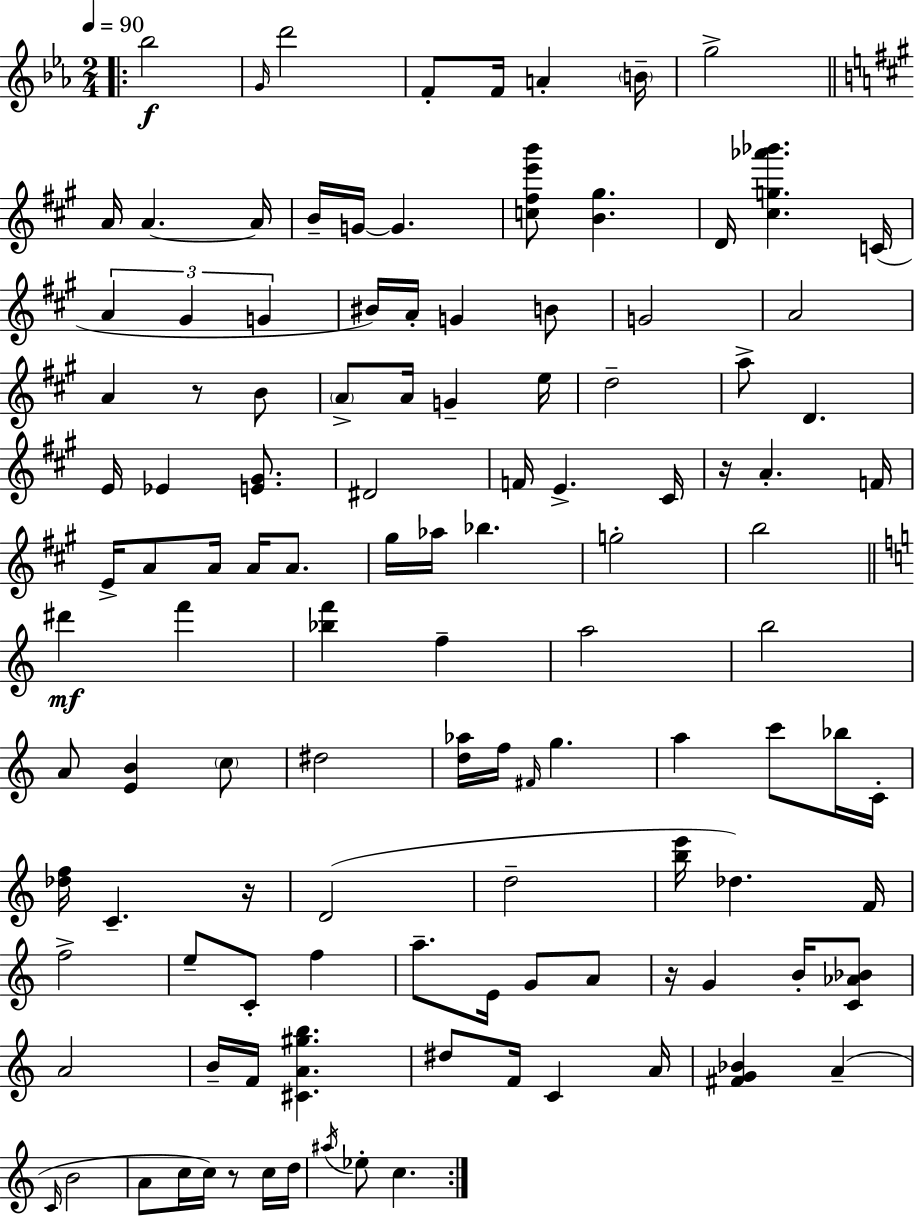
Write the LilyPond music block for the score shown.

{
  \clef treble
  \numericTimeSignature
  \time 2/4
  \key c \minor
  \tempo 4 = 90
  \repeat volta 2 { \bar ".|:" bes''2\f | \grace { g'16 } d'''2 | f'8-. f'16 a'4-. \parenthesize b'16-- | g''2-> | \break \bar "||" \break \key a \major a'16 a'4.~ a'16 | b'16-- g'16~ g'4. | <c'' fis'' e''' b'''>8 <b' gis''>4. | d'16 <cis'' g'' aes''' bes'''>4. c'16( | \break \tuplet 3/2 { a'4 gis'4 g'4 } | bis'16) a'16-. g'4 b'8 | g'2 | a'2 | \break a'4 r8 b'8 | \parenthesize a'8-> a'16 g'4-- e''16 | d''2-- | a''8-> d'4. | \break e'16 ees'4 <e' gis'>8. | dis'2 | f'16 e'4.-> cis'16 | r16 a'4.-. f'16 | \break e'16-> a'8 a'16 a'16 a'8. | gis''16 aes''16 bes''4. | g''2-. | b''2 | \break \bar "||" \break \key a \minor dis'''4\mf f'''4 | <bes'' f'''>4 f''4-- | a''2 | b''2 | \break a'8 <e' b'>4 \parenthesize c''8 | dis''2 | <d'' aes''>16 f''16 \grace { fis'16 } g''4. | a''4 c'''8 bes''16 c'16-. | \break <des'' f''>16 c'4.-- r16 | d'2( | d''2-- | <b'' e'''>16 des''4.) f'16 | \break f''2-> | e''8-- c'8-. f''4 | a''8.-- e'16 g'8 a'8 | r16 g'4 b'16-. <c' aes' bes'>8 | \break a'2 | b'16-- f'16 <cis' a' gis'' b''>4. | dis''8 f'16 c'4 a'16 | <fis' g' bes'>4 a'4--( | \break \grace { c'16 } b'2 | a'8 c''16 c''16) r8 c''16 d''16 | \acciaccatura { ais''16 } ees''8-. c''4. | }
}